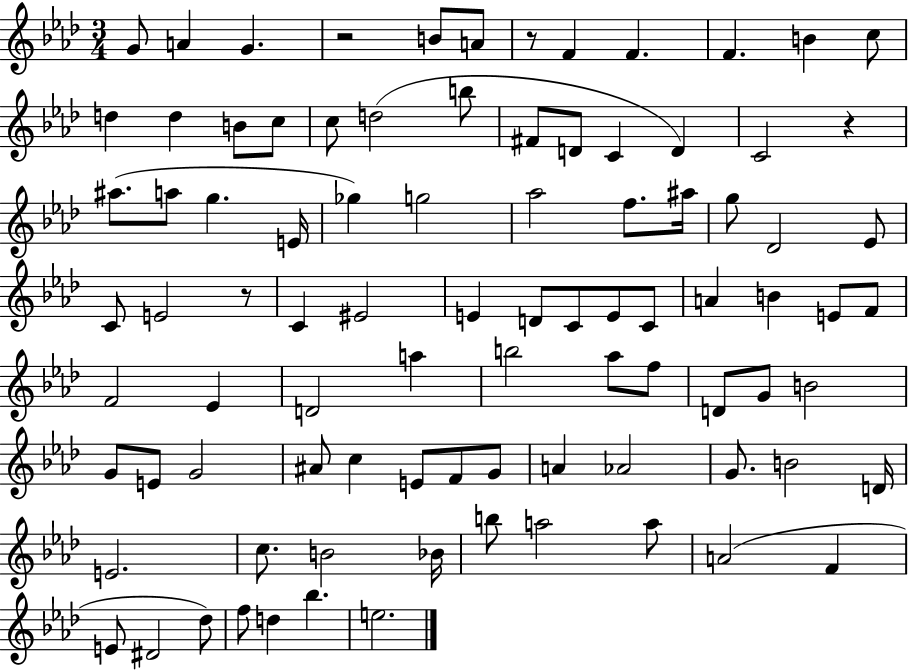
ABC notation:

X:1
T:
M:3/4
L:1/8
K:Ab
G =A2 G3 | z4 =B =A | z F2 F3 | F3 =B2 c |
=d2 =d2 =B c | c (=d4 =b | ^F =D C2 =D2) | C4 z2 |
(^a3/2 =a g3 =E/2 | _g2) =g4 | a4 f3/2 ^a/2 | g D4 E |
C =E4 z | C2 ^E4 | =E2 =D C =E C | =A2 =B2 =E F |
F4 E2 | =D4 =a2 | =b4 a f | =D G =B4 |
G =E G4 | ^A c2 =E F G | =A2 _A4 | G3/2 =B4 =D/2 |
=E6 | c3/2 =B4 _B/2 | =b =a4 =a | (=A4 F2 |
=E ^D4 _d) | f =d2 b3 | =e6 |]